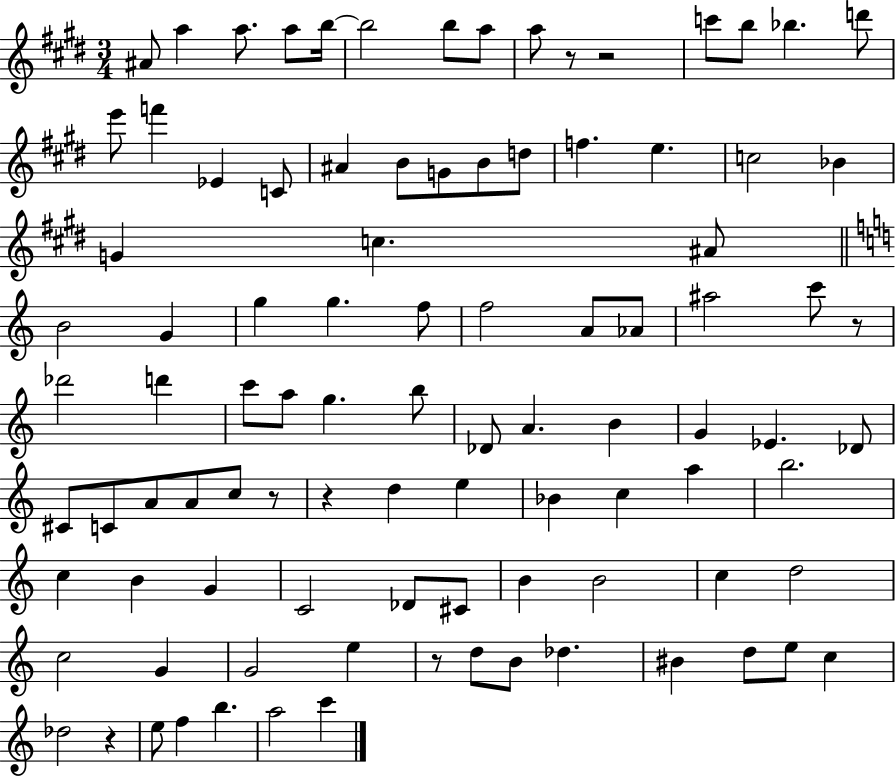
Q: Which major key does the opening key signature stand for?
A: E major